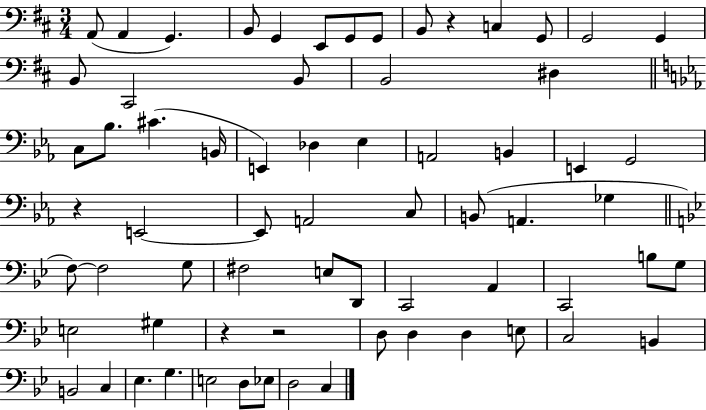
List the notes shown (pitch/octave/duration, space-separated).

A2/e A2/q G2/q. B2/e G2/q E2/e G2/e G2/e B2/e R/q C3/q G2/e G2/h G2/q B2/e C#2/h B2/e B2/h D#3/q C3/e Bb3/e. C#4/q. B2/s E2/q Db3/q Eb3/q A2/h B2/q E2/q G2/h R/q E2/h E2/e A2/h C3/e B2/e A2/q. Gb3/q F3/e F3/h G3/e F#3/h E3/e D2/e C2/h A2/q C2/h B3/e G3/e E3/h G#3/q R/q R/h D3/e D3/q D3/q E3/e C3/h B2/q B2/h C3/q Eb3/q. G3/q. E3/h D3/e Eb3/e D3/h C3/q